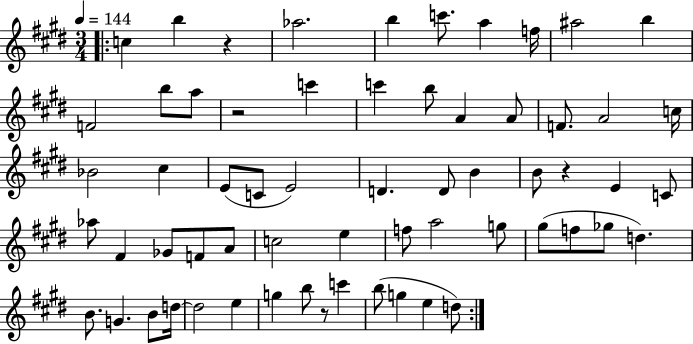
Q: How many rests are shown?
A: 4